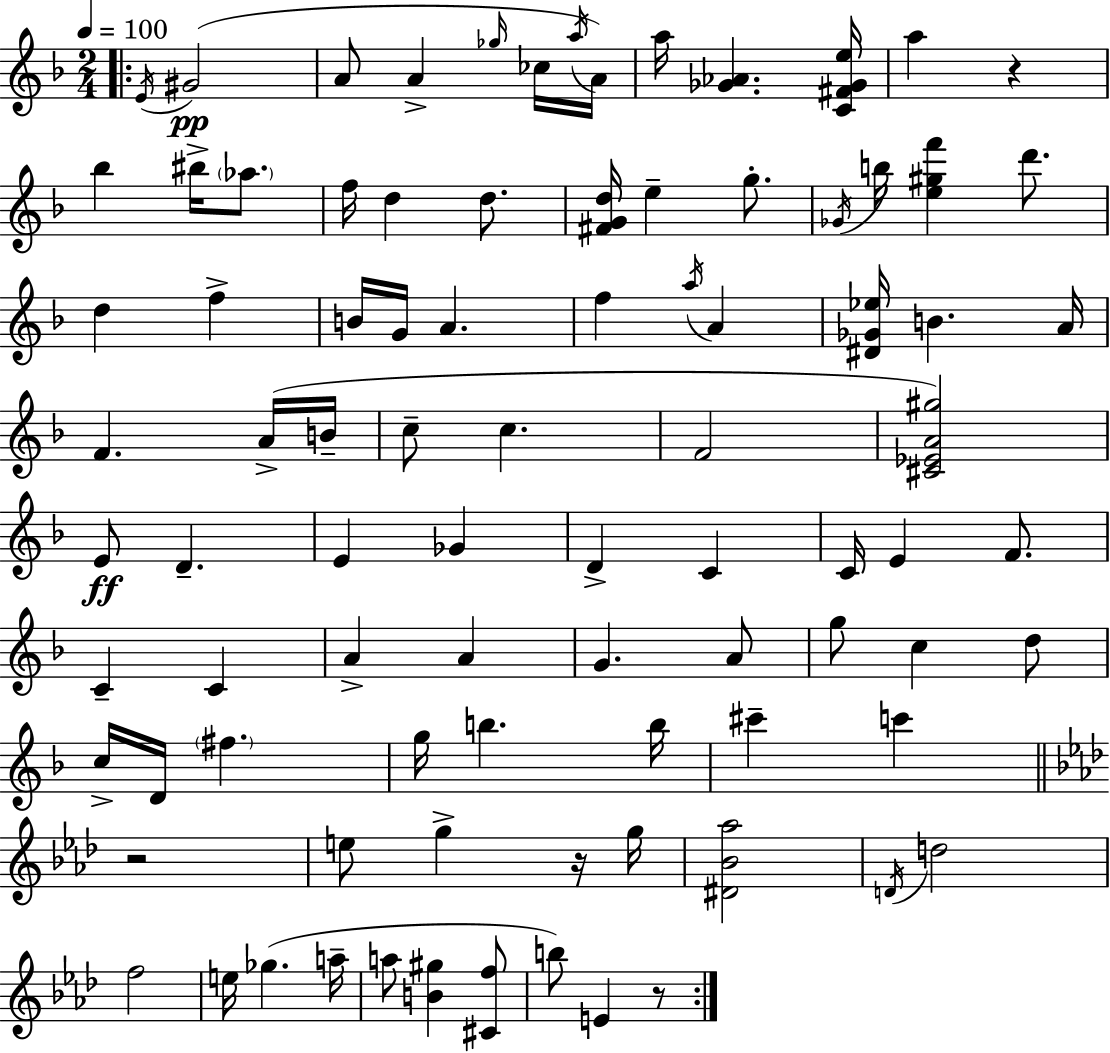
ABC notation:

X:1
T:
M:2/4
L:1/8
Q:1/4=100
K:F
|: {/E/2} (!pp!^G4 | A !accent!A2 {_g/2} _c/2 {/a/2} A/2) | a/2 [_G_A]3 [C^F_Ge]/2 | a2 z2 |
b2 !accent!^b/2 _a3/2 | f/2 d2 d3/2 | [^FGd]/2 !tenuto!e2 .g3/2 | {/_G/2} =b/2 [e^gf']2 d'3/2 |
d2 !accent!f2 | =B/2 G/2 A3 | f2 {/a/2} A2 | [^D_G_e]/2 =B3 A/2 |
F3 (!accent!A/2 !tenuto!=B/2 | !tenuto!c c3 | F4 | [^C_EA^g]4) |
!ff!E !tenuto!D3 | E2 _G2 | !accent!D2 C2 | C/2 E2 F3/2 |
!tenuto!C2 C2 | !accent!A2 A2 | G3 A | g c2 d |
!accent!c/2 D/2 ^f3 | g/2 =b3 =b/2 | !tenuto!^c'2 =c'2 ||
K:Fm
z4 | =e !accent!g2 z/2 g/2 | [^DBa]4 | {/=D/2} =d4 |
f4 | =e/2 (_g3 !tenuto!=a/2 | =a [=B^g]2 [^Cf] | =b) =E2 z :|